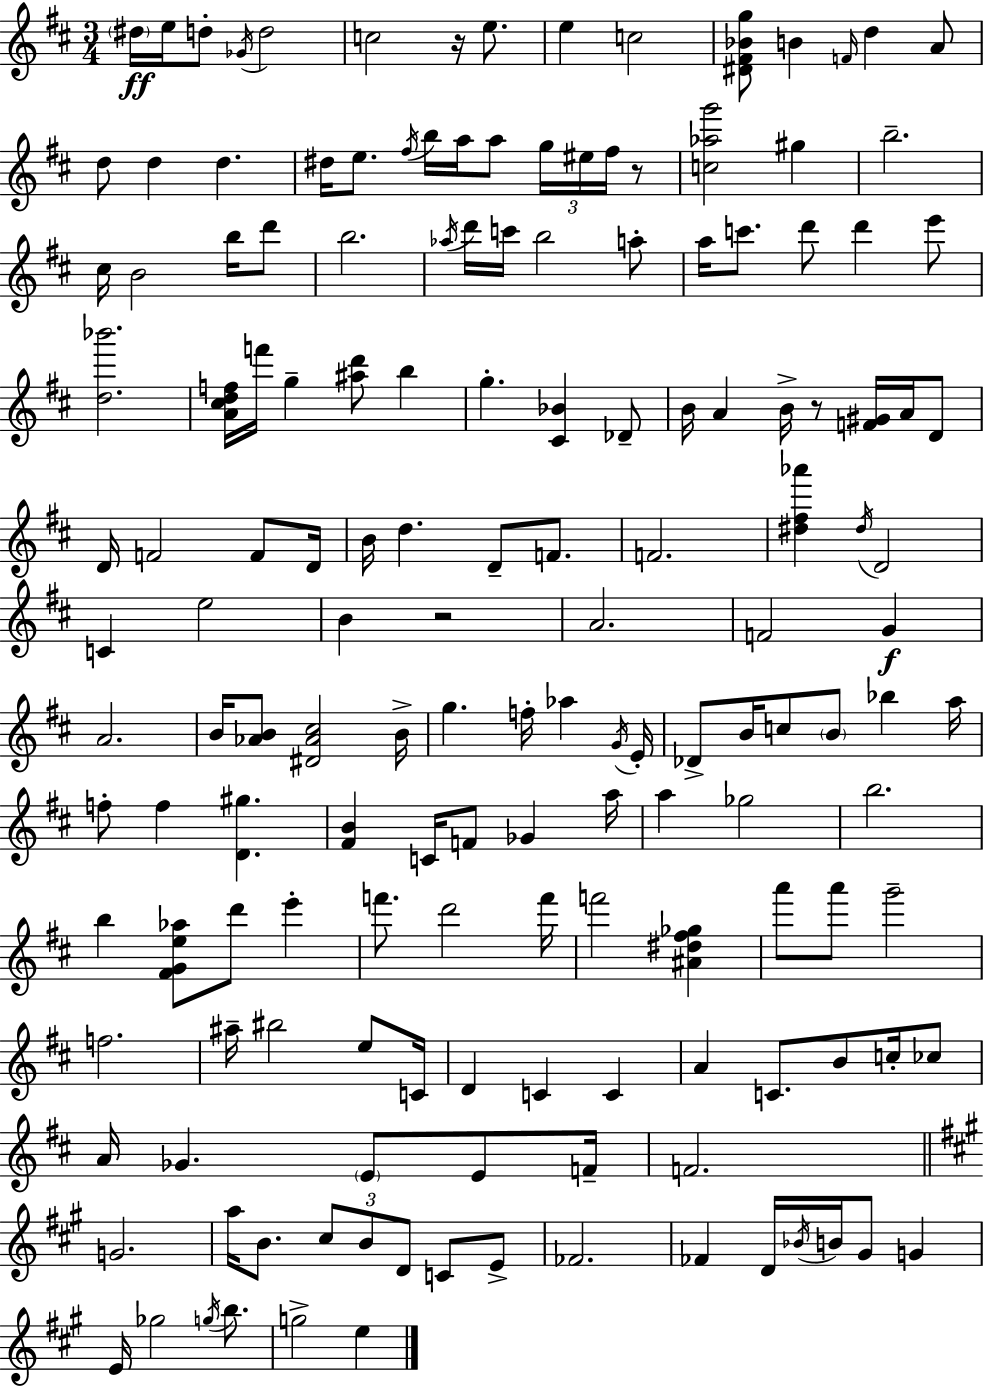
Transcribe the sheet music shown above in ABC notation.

X:1
T:
M:3/4
L:1/8
K:D
!ff!^d/2 e/2 .=d {/_G/2} =d4 | =c4 z/2 e3/2 | e2 =c4 | [^DF_Bg] =B2 {=F/2} =d2 A |
d d2 d3 | ^d/2 e3/2 {/f/2} b/2 a/2 a (3g/2 ^e/2 f/2 z | [=c_ag']4 ^g2 | !tenuto!b6 |
c/2 B4 b/2 d' | b6 | {/_a/2} d'/2 =c'/2 b4 .=a | a/2 =c'3/2 d' d'2 e' |
[d_b']6 | [Acd=f]/2 =f'/2 !tenuto!g2 [^ad'] b2 | .g3 [C_B]2 !tenuto!_D | B/2 A2 !accent!B/2 z [=F^G]/2 A/2 D |
D/2 =F4 =F D/2 | B/2 d3 !tenuto!D =F3/2 | =F6 | [^df_a']2 {/^d/2} =D4 |
=C2 e4 | B2 z4 | A6 | =F4 !f!G2 |
A6 | B/2 [_AB] [^D_Ac]4 !accent!B/2 | g3 .=f/2 _a2 {/G/2} .E/2 | !accent!_D B/2 =c B _b2 a/2 |
.=f =f2 [D^g]3 | [FB]2 =C/2 =F _G2 a/2 | a2 _g4 | b6 |
b2 [FGe_a] d' .e'2 | =f'3/2 d'4 =f'/2 | =f'4 [^A^d^f_g]2 | a' a' !tenuto!g'4 |
=f6 | !tenuto!^a/2 ^b4 e =C/2 | D2 =C2 =C2 | A2 =C3/2 B .=c/2 _c |
A/2 _G3 E E !tenuto!=F/2 | =F6 ||
K:A
=G6 | a/2 B3/2 (3c B D =C !accent!E | _F6 | _F2 D/2 {/_B/2} =B/2 G =G2 |
E/2 _g4 {/=g/2} b3/2 | !accent!=g4 e2 |]